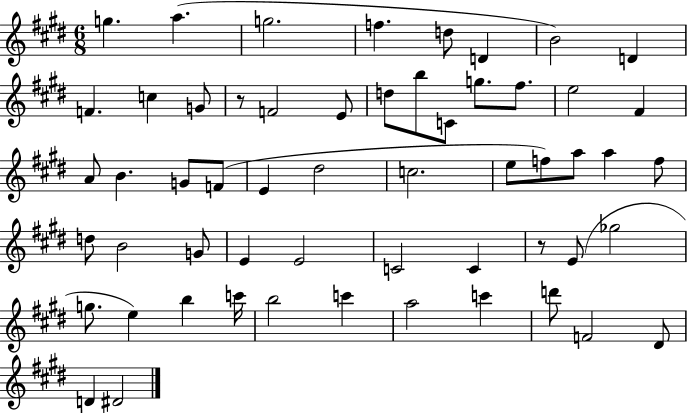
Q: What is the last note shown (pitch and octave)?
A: D#4